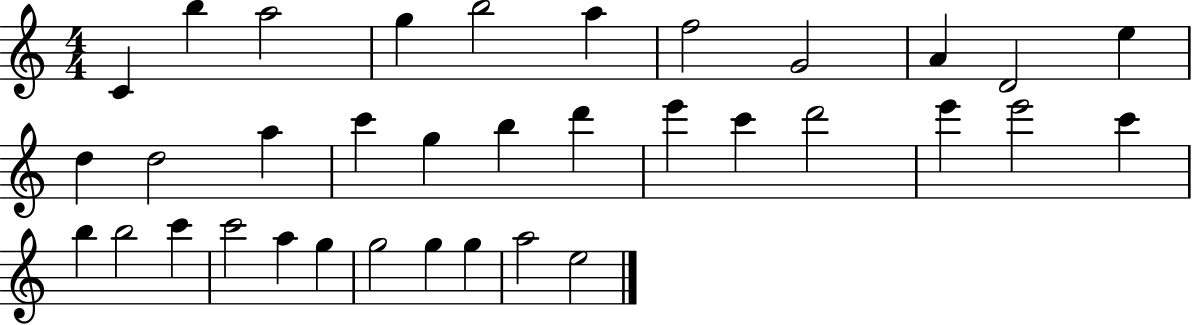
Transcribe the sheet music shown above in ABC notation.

X:1
T:
M:4/4
L:1/8
K:C
C2 b2 a4 | g2 b4 a2 | f4 G4 | A2 D4 e2 |
d2 d4 a2 | c'2 g2 b2 d'2 | e'2 c'2 d'4 | e'2 e'4 c'2 |
b2 b4 c'2 | c'4 a2 g2 | g4 g2 g2 | a4 e4 |]